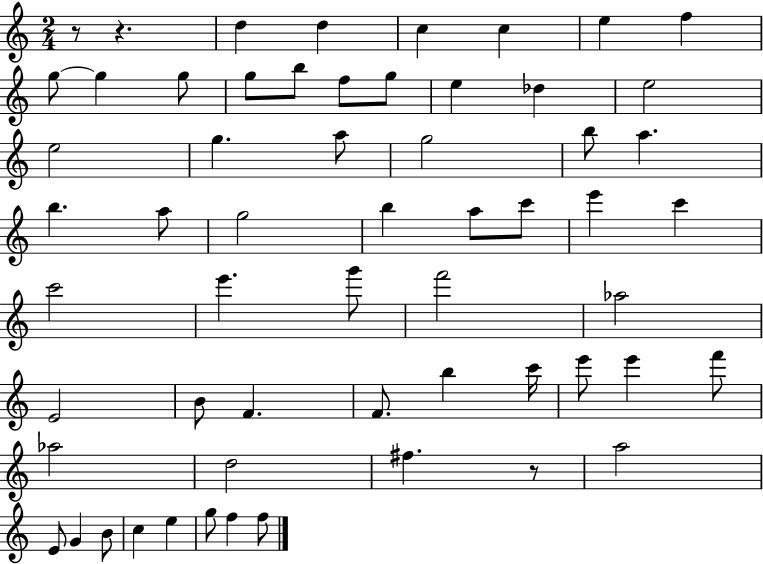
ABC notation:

X:1
T:
M:2/4
L:1/8
K:C
z z3 | d2 d2 | c2 c2 | e2 f2 |
g- g2 g | g b f g | e2 _d2 | e4 |
e4 | g3 a | g4 | b a3 |
b3 a | g4 | b2 a c' | e'2 c'2 |
c'4 | e'3 g' | f'4 | _a4 |
E4 | B F3 | F3/2 b2 c'/2 | e' e'2 f' |
_a4 | d4 | ^f3 z | a4 |
E G2 B | c2 e2 | g f2 f |]